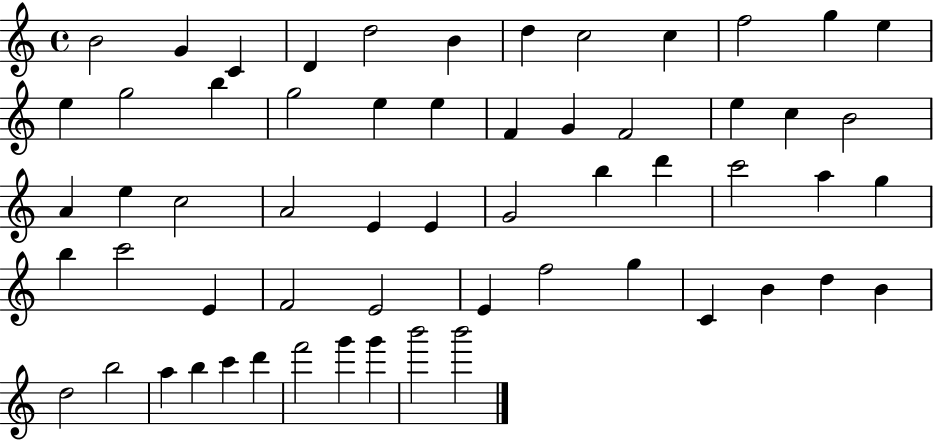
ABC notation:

X:1
T:
M:C
L:1/8
K:C
B4 G2 C2 | D2 d4 B2 | d2 c4 c2 | f4 g2 e2 |
e2 g4 b2 | g4 e2 e2 | F2 G2 F4 | e2 c2 B4 |
A2 e2 c4 | A4 E2 E2 | G4 b2 d'2 | c'4 a2 g2 |
b2 c'4 E2 | F4 E4 | E2 f4 g2 | C2 B2 d2 B2 |
d4 b4 | a2 b2 c'2 d'2 | f'4 g'2 g'2 | b'4 b'4 |]